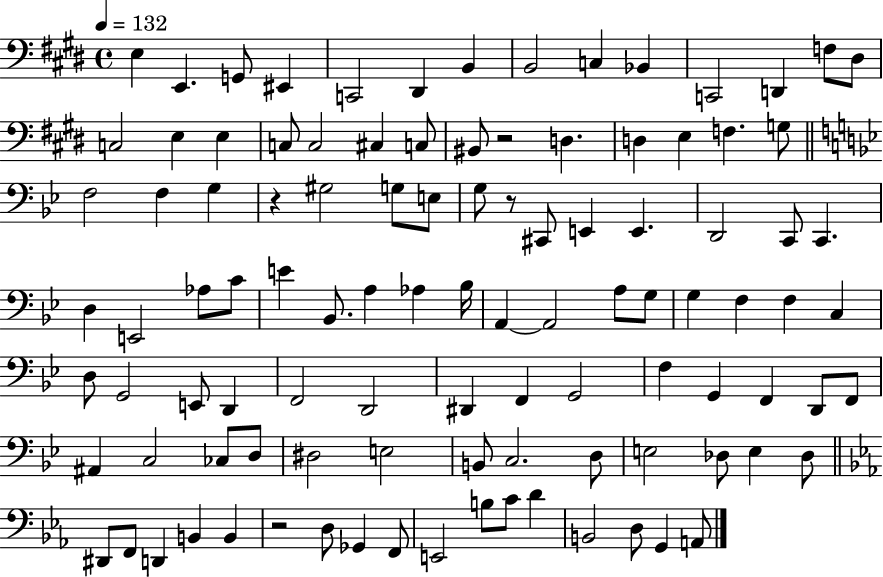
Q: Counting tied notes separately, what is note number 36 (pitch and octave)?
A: E2